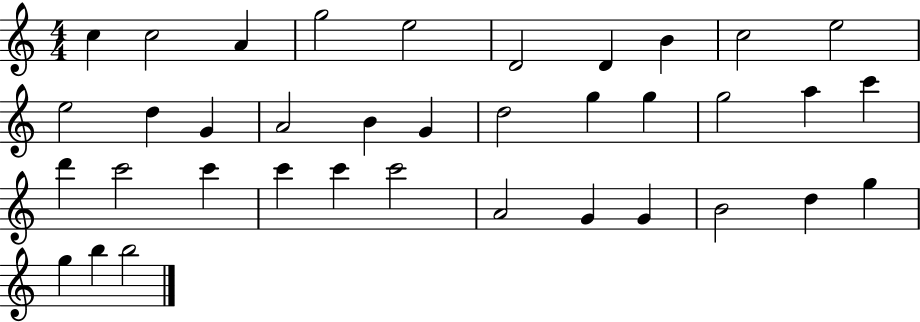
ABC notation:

X:1
T:
M:4/4
L:1/8
K:C
c2 c4 A2 | g4 e4 | D4 D2 B2 | c4 e4 |
e4 d2 G2 | A4 B2 G2 | d4 g2 g2 | g4 a2 c'2 |
d'2 c'4 c'2 | c'2 c'2 c'4 | A4 G2 G2 | B4 d2 g2 |
g2 b2 b4 |]